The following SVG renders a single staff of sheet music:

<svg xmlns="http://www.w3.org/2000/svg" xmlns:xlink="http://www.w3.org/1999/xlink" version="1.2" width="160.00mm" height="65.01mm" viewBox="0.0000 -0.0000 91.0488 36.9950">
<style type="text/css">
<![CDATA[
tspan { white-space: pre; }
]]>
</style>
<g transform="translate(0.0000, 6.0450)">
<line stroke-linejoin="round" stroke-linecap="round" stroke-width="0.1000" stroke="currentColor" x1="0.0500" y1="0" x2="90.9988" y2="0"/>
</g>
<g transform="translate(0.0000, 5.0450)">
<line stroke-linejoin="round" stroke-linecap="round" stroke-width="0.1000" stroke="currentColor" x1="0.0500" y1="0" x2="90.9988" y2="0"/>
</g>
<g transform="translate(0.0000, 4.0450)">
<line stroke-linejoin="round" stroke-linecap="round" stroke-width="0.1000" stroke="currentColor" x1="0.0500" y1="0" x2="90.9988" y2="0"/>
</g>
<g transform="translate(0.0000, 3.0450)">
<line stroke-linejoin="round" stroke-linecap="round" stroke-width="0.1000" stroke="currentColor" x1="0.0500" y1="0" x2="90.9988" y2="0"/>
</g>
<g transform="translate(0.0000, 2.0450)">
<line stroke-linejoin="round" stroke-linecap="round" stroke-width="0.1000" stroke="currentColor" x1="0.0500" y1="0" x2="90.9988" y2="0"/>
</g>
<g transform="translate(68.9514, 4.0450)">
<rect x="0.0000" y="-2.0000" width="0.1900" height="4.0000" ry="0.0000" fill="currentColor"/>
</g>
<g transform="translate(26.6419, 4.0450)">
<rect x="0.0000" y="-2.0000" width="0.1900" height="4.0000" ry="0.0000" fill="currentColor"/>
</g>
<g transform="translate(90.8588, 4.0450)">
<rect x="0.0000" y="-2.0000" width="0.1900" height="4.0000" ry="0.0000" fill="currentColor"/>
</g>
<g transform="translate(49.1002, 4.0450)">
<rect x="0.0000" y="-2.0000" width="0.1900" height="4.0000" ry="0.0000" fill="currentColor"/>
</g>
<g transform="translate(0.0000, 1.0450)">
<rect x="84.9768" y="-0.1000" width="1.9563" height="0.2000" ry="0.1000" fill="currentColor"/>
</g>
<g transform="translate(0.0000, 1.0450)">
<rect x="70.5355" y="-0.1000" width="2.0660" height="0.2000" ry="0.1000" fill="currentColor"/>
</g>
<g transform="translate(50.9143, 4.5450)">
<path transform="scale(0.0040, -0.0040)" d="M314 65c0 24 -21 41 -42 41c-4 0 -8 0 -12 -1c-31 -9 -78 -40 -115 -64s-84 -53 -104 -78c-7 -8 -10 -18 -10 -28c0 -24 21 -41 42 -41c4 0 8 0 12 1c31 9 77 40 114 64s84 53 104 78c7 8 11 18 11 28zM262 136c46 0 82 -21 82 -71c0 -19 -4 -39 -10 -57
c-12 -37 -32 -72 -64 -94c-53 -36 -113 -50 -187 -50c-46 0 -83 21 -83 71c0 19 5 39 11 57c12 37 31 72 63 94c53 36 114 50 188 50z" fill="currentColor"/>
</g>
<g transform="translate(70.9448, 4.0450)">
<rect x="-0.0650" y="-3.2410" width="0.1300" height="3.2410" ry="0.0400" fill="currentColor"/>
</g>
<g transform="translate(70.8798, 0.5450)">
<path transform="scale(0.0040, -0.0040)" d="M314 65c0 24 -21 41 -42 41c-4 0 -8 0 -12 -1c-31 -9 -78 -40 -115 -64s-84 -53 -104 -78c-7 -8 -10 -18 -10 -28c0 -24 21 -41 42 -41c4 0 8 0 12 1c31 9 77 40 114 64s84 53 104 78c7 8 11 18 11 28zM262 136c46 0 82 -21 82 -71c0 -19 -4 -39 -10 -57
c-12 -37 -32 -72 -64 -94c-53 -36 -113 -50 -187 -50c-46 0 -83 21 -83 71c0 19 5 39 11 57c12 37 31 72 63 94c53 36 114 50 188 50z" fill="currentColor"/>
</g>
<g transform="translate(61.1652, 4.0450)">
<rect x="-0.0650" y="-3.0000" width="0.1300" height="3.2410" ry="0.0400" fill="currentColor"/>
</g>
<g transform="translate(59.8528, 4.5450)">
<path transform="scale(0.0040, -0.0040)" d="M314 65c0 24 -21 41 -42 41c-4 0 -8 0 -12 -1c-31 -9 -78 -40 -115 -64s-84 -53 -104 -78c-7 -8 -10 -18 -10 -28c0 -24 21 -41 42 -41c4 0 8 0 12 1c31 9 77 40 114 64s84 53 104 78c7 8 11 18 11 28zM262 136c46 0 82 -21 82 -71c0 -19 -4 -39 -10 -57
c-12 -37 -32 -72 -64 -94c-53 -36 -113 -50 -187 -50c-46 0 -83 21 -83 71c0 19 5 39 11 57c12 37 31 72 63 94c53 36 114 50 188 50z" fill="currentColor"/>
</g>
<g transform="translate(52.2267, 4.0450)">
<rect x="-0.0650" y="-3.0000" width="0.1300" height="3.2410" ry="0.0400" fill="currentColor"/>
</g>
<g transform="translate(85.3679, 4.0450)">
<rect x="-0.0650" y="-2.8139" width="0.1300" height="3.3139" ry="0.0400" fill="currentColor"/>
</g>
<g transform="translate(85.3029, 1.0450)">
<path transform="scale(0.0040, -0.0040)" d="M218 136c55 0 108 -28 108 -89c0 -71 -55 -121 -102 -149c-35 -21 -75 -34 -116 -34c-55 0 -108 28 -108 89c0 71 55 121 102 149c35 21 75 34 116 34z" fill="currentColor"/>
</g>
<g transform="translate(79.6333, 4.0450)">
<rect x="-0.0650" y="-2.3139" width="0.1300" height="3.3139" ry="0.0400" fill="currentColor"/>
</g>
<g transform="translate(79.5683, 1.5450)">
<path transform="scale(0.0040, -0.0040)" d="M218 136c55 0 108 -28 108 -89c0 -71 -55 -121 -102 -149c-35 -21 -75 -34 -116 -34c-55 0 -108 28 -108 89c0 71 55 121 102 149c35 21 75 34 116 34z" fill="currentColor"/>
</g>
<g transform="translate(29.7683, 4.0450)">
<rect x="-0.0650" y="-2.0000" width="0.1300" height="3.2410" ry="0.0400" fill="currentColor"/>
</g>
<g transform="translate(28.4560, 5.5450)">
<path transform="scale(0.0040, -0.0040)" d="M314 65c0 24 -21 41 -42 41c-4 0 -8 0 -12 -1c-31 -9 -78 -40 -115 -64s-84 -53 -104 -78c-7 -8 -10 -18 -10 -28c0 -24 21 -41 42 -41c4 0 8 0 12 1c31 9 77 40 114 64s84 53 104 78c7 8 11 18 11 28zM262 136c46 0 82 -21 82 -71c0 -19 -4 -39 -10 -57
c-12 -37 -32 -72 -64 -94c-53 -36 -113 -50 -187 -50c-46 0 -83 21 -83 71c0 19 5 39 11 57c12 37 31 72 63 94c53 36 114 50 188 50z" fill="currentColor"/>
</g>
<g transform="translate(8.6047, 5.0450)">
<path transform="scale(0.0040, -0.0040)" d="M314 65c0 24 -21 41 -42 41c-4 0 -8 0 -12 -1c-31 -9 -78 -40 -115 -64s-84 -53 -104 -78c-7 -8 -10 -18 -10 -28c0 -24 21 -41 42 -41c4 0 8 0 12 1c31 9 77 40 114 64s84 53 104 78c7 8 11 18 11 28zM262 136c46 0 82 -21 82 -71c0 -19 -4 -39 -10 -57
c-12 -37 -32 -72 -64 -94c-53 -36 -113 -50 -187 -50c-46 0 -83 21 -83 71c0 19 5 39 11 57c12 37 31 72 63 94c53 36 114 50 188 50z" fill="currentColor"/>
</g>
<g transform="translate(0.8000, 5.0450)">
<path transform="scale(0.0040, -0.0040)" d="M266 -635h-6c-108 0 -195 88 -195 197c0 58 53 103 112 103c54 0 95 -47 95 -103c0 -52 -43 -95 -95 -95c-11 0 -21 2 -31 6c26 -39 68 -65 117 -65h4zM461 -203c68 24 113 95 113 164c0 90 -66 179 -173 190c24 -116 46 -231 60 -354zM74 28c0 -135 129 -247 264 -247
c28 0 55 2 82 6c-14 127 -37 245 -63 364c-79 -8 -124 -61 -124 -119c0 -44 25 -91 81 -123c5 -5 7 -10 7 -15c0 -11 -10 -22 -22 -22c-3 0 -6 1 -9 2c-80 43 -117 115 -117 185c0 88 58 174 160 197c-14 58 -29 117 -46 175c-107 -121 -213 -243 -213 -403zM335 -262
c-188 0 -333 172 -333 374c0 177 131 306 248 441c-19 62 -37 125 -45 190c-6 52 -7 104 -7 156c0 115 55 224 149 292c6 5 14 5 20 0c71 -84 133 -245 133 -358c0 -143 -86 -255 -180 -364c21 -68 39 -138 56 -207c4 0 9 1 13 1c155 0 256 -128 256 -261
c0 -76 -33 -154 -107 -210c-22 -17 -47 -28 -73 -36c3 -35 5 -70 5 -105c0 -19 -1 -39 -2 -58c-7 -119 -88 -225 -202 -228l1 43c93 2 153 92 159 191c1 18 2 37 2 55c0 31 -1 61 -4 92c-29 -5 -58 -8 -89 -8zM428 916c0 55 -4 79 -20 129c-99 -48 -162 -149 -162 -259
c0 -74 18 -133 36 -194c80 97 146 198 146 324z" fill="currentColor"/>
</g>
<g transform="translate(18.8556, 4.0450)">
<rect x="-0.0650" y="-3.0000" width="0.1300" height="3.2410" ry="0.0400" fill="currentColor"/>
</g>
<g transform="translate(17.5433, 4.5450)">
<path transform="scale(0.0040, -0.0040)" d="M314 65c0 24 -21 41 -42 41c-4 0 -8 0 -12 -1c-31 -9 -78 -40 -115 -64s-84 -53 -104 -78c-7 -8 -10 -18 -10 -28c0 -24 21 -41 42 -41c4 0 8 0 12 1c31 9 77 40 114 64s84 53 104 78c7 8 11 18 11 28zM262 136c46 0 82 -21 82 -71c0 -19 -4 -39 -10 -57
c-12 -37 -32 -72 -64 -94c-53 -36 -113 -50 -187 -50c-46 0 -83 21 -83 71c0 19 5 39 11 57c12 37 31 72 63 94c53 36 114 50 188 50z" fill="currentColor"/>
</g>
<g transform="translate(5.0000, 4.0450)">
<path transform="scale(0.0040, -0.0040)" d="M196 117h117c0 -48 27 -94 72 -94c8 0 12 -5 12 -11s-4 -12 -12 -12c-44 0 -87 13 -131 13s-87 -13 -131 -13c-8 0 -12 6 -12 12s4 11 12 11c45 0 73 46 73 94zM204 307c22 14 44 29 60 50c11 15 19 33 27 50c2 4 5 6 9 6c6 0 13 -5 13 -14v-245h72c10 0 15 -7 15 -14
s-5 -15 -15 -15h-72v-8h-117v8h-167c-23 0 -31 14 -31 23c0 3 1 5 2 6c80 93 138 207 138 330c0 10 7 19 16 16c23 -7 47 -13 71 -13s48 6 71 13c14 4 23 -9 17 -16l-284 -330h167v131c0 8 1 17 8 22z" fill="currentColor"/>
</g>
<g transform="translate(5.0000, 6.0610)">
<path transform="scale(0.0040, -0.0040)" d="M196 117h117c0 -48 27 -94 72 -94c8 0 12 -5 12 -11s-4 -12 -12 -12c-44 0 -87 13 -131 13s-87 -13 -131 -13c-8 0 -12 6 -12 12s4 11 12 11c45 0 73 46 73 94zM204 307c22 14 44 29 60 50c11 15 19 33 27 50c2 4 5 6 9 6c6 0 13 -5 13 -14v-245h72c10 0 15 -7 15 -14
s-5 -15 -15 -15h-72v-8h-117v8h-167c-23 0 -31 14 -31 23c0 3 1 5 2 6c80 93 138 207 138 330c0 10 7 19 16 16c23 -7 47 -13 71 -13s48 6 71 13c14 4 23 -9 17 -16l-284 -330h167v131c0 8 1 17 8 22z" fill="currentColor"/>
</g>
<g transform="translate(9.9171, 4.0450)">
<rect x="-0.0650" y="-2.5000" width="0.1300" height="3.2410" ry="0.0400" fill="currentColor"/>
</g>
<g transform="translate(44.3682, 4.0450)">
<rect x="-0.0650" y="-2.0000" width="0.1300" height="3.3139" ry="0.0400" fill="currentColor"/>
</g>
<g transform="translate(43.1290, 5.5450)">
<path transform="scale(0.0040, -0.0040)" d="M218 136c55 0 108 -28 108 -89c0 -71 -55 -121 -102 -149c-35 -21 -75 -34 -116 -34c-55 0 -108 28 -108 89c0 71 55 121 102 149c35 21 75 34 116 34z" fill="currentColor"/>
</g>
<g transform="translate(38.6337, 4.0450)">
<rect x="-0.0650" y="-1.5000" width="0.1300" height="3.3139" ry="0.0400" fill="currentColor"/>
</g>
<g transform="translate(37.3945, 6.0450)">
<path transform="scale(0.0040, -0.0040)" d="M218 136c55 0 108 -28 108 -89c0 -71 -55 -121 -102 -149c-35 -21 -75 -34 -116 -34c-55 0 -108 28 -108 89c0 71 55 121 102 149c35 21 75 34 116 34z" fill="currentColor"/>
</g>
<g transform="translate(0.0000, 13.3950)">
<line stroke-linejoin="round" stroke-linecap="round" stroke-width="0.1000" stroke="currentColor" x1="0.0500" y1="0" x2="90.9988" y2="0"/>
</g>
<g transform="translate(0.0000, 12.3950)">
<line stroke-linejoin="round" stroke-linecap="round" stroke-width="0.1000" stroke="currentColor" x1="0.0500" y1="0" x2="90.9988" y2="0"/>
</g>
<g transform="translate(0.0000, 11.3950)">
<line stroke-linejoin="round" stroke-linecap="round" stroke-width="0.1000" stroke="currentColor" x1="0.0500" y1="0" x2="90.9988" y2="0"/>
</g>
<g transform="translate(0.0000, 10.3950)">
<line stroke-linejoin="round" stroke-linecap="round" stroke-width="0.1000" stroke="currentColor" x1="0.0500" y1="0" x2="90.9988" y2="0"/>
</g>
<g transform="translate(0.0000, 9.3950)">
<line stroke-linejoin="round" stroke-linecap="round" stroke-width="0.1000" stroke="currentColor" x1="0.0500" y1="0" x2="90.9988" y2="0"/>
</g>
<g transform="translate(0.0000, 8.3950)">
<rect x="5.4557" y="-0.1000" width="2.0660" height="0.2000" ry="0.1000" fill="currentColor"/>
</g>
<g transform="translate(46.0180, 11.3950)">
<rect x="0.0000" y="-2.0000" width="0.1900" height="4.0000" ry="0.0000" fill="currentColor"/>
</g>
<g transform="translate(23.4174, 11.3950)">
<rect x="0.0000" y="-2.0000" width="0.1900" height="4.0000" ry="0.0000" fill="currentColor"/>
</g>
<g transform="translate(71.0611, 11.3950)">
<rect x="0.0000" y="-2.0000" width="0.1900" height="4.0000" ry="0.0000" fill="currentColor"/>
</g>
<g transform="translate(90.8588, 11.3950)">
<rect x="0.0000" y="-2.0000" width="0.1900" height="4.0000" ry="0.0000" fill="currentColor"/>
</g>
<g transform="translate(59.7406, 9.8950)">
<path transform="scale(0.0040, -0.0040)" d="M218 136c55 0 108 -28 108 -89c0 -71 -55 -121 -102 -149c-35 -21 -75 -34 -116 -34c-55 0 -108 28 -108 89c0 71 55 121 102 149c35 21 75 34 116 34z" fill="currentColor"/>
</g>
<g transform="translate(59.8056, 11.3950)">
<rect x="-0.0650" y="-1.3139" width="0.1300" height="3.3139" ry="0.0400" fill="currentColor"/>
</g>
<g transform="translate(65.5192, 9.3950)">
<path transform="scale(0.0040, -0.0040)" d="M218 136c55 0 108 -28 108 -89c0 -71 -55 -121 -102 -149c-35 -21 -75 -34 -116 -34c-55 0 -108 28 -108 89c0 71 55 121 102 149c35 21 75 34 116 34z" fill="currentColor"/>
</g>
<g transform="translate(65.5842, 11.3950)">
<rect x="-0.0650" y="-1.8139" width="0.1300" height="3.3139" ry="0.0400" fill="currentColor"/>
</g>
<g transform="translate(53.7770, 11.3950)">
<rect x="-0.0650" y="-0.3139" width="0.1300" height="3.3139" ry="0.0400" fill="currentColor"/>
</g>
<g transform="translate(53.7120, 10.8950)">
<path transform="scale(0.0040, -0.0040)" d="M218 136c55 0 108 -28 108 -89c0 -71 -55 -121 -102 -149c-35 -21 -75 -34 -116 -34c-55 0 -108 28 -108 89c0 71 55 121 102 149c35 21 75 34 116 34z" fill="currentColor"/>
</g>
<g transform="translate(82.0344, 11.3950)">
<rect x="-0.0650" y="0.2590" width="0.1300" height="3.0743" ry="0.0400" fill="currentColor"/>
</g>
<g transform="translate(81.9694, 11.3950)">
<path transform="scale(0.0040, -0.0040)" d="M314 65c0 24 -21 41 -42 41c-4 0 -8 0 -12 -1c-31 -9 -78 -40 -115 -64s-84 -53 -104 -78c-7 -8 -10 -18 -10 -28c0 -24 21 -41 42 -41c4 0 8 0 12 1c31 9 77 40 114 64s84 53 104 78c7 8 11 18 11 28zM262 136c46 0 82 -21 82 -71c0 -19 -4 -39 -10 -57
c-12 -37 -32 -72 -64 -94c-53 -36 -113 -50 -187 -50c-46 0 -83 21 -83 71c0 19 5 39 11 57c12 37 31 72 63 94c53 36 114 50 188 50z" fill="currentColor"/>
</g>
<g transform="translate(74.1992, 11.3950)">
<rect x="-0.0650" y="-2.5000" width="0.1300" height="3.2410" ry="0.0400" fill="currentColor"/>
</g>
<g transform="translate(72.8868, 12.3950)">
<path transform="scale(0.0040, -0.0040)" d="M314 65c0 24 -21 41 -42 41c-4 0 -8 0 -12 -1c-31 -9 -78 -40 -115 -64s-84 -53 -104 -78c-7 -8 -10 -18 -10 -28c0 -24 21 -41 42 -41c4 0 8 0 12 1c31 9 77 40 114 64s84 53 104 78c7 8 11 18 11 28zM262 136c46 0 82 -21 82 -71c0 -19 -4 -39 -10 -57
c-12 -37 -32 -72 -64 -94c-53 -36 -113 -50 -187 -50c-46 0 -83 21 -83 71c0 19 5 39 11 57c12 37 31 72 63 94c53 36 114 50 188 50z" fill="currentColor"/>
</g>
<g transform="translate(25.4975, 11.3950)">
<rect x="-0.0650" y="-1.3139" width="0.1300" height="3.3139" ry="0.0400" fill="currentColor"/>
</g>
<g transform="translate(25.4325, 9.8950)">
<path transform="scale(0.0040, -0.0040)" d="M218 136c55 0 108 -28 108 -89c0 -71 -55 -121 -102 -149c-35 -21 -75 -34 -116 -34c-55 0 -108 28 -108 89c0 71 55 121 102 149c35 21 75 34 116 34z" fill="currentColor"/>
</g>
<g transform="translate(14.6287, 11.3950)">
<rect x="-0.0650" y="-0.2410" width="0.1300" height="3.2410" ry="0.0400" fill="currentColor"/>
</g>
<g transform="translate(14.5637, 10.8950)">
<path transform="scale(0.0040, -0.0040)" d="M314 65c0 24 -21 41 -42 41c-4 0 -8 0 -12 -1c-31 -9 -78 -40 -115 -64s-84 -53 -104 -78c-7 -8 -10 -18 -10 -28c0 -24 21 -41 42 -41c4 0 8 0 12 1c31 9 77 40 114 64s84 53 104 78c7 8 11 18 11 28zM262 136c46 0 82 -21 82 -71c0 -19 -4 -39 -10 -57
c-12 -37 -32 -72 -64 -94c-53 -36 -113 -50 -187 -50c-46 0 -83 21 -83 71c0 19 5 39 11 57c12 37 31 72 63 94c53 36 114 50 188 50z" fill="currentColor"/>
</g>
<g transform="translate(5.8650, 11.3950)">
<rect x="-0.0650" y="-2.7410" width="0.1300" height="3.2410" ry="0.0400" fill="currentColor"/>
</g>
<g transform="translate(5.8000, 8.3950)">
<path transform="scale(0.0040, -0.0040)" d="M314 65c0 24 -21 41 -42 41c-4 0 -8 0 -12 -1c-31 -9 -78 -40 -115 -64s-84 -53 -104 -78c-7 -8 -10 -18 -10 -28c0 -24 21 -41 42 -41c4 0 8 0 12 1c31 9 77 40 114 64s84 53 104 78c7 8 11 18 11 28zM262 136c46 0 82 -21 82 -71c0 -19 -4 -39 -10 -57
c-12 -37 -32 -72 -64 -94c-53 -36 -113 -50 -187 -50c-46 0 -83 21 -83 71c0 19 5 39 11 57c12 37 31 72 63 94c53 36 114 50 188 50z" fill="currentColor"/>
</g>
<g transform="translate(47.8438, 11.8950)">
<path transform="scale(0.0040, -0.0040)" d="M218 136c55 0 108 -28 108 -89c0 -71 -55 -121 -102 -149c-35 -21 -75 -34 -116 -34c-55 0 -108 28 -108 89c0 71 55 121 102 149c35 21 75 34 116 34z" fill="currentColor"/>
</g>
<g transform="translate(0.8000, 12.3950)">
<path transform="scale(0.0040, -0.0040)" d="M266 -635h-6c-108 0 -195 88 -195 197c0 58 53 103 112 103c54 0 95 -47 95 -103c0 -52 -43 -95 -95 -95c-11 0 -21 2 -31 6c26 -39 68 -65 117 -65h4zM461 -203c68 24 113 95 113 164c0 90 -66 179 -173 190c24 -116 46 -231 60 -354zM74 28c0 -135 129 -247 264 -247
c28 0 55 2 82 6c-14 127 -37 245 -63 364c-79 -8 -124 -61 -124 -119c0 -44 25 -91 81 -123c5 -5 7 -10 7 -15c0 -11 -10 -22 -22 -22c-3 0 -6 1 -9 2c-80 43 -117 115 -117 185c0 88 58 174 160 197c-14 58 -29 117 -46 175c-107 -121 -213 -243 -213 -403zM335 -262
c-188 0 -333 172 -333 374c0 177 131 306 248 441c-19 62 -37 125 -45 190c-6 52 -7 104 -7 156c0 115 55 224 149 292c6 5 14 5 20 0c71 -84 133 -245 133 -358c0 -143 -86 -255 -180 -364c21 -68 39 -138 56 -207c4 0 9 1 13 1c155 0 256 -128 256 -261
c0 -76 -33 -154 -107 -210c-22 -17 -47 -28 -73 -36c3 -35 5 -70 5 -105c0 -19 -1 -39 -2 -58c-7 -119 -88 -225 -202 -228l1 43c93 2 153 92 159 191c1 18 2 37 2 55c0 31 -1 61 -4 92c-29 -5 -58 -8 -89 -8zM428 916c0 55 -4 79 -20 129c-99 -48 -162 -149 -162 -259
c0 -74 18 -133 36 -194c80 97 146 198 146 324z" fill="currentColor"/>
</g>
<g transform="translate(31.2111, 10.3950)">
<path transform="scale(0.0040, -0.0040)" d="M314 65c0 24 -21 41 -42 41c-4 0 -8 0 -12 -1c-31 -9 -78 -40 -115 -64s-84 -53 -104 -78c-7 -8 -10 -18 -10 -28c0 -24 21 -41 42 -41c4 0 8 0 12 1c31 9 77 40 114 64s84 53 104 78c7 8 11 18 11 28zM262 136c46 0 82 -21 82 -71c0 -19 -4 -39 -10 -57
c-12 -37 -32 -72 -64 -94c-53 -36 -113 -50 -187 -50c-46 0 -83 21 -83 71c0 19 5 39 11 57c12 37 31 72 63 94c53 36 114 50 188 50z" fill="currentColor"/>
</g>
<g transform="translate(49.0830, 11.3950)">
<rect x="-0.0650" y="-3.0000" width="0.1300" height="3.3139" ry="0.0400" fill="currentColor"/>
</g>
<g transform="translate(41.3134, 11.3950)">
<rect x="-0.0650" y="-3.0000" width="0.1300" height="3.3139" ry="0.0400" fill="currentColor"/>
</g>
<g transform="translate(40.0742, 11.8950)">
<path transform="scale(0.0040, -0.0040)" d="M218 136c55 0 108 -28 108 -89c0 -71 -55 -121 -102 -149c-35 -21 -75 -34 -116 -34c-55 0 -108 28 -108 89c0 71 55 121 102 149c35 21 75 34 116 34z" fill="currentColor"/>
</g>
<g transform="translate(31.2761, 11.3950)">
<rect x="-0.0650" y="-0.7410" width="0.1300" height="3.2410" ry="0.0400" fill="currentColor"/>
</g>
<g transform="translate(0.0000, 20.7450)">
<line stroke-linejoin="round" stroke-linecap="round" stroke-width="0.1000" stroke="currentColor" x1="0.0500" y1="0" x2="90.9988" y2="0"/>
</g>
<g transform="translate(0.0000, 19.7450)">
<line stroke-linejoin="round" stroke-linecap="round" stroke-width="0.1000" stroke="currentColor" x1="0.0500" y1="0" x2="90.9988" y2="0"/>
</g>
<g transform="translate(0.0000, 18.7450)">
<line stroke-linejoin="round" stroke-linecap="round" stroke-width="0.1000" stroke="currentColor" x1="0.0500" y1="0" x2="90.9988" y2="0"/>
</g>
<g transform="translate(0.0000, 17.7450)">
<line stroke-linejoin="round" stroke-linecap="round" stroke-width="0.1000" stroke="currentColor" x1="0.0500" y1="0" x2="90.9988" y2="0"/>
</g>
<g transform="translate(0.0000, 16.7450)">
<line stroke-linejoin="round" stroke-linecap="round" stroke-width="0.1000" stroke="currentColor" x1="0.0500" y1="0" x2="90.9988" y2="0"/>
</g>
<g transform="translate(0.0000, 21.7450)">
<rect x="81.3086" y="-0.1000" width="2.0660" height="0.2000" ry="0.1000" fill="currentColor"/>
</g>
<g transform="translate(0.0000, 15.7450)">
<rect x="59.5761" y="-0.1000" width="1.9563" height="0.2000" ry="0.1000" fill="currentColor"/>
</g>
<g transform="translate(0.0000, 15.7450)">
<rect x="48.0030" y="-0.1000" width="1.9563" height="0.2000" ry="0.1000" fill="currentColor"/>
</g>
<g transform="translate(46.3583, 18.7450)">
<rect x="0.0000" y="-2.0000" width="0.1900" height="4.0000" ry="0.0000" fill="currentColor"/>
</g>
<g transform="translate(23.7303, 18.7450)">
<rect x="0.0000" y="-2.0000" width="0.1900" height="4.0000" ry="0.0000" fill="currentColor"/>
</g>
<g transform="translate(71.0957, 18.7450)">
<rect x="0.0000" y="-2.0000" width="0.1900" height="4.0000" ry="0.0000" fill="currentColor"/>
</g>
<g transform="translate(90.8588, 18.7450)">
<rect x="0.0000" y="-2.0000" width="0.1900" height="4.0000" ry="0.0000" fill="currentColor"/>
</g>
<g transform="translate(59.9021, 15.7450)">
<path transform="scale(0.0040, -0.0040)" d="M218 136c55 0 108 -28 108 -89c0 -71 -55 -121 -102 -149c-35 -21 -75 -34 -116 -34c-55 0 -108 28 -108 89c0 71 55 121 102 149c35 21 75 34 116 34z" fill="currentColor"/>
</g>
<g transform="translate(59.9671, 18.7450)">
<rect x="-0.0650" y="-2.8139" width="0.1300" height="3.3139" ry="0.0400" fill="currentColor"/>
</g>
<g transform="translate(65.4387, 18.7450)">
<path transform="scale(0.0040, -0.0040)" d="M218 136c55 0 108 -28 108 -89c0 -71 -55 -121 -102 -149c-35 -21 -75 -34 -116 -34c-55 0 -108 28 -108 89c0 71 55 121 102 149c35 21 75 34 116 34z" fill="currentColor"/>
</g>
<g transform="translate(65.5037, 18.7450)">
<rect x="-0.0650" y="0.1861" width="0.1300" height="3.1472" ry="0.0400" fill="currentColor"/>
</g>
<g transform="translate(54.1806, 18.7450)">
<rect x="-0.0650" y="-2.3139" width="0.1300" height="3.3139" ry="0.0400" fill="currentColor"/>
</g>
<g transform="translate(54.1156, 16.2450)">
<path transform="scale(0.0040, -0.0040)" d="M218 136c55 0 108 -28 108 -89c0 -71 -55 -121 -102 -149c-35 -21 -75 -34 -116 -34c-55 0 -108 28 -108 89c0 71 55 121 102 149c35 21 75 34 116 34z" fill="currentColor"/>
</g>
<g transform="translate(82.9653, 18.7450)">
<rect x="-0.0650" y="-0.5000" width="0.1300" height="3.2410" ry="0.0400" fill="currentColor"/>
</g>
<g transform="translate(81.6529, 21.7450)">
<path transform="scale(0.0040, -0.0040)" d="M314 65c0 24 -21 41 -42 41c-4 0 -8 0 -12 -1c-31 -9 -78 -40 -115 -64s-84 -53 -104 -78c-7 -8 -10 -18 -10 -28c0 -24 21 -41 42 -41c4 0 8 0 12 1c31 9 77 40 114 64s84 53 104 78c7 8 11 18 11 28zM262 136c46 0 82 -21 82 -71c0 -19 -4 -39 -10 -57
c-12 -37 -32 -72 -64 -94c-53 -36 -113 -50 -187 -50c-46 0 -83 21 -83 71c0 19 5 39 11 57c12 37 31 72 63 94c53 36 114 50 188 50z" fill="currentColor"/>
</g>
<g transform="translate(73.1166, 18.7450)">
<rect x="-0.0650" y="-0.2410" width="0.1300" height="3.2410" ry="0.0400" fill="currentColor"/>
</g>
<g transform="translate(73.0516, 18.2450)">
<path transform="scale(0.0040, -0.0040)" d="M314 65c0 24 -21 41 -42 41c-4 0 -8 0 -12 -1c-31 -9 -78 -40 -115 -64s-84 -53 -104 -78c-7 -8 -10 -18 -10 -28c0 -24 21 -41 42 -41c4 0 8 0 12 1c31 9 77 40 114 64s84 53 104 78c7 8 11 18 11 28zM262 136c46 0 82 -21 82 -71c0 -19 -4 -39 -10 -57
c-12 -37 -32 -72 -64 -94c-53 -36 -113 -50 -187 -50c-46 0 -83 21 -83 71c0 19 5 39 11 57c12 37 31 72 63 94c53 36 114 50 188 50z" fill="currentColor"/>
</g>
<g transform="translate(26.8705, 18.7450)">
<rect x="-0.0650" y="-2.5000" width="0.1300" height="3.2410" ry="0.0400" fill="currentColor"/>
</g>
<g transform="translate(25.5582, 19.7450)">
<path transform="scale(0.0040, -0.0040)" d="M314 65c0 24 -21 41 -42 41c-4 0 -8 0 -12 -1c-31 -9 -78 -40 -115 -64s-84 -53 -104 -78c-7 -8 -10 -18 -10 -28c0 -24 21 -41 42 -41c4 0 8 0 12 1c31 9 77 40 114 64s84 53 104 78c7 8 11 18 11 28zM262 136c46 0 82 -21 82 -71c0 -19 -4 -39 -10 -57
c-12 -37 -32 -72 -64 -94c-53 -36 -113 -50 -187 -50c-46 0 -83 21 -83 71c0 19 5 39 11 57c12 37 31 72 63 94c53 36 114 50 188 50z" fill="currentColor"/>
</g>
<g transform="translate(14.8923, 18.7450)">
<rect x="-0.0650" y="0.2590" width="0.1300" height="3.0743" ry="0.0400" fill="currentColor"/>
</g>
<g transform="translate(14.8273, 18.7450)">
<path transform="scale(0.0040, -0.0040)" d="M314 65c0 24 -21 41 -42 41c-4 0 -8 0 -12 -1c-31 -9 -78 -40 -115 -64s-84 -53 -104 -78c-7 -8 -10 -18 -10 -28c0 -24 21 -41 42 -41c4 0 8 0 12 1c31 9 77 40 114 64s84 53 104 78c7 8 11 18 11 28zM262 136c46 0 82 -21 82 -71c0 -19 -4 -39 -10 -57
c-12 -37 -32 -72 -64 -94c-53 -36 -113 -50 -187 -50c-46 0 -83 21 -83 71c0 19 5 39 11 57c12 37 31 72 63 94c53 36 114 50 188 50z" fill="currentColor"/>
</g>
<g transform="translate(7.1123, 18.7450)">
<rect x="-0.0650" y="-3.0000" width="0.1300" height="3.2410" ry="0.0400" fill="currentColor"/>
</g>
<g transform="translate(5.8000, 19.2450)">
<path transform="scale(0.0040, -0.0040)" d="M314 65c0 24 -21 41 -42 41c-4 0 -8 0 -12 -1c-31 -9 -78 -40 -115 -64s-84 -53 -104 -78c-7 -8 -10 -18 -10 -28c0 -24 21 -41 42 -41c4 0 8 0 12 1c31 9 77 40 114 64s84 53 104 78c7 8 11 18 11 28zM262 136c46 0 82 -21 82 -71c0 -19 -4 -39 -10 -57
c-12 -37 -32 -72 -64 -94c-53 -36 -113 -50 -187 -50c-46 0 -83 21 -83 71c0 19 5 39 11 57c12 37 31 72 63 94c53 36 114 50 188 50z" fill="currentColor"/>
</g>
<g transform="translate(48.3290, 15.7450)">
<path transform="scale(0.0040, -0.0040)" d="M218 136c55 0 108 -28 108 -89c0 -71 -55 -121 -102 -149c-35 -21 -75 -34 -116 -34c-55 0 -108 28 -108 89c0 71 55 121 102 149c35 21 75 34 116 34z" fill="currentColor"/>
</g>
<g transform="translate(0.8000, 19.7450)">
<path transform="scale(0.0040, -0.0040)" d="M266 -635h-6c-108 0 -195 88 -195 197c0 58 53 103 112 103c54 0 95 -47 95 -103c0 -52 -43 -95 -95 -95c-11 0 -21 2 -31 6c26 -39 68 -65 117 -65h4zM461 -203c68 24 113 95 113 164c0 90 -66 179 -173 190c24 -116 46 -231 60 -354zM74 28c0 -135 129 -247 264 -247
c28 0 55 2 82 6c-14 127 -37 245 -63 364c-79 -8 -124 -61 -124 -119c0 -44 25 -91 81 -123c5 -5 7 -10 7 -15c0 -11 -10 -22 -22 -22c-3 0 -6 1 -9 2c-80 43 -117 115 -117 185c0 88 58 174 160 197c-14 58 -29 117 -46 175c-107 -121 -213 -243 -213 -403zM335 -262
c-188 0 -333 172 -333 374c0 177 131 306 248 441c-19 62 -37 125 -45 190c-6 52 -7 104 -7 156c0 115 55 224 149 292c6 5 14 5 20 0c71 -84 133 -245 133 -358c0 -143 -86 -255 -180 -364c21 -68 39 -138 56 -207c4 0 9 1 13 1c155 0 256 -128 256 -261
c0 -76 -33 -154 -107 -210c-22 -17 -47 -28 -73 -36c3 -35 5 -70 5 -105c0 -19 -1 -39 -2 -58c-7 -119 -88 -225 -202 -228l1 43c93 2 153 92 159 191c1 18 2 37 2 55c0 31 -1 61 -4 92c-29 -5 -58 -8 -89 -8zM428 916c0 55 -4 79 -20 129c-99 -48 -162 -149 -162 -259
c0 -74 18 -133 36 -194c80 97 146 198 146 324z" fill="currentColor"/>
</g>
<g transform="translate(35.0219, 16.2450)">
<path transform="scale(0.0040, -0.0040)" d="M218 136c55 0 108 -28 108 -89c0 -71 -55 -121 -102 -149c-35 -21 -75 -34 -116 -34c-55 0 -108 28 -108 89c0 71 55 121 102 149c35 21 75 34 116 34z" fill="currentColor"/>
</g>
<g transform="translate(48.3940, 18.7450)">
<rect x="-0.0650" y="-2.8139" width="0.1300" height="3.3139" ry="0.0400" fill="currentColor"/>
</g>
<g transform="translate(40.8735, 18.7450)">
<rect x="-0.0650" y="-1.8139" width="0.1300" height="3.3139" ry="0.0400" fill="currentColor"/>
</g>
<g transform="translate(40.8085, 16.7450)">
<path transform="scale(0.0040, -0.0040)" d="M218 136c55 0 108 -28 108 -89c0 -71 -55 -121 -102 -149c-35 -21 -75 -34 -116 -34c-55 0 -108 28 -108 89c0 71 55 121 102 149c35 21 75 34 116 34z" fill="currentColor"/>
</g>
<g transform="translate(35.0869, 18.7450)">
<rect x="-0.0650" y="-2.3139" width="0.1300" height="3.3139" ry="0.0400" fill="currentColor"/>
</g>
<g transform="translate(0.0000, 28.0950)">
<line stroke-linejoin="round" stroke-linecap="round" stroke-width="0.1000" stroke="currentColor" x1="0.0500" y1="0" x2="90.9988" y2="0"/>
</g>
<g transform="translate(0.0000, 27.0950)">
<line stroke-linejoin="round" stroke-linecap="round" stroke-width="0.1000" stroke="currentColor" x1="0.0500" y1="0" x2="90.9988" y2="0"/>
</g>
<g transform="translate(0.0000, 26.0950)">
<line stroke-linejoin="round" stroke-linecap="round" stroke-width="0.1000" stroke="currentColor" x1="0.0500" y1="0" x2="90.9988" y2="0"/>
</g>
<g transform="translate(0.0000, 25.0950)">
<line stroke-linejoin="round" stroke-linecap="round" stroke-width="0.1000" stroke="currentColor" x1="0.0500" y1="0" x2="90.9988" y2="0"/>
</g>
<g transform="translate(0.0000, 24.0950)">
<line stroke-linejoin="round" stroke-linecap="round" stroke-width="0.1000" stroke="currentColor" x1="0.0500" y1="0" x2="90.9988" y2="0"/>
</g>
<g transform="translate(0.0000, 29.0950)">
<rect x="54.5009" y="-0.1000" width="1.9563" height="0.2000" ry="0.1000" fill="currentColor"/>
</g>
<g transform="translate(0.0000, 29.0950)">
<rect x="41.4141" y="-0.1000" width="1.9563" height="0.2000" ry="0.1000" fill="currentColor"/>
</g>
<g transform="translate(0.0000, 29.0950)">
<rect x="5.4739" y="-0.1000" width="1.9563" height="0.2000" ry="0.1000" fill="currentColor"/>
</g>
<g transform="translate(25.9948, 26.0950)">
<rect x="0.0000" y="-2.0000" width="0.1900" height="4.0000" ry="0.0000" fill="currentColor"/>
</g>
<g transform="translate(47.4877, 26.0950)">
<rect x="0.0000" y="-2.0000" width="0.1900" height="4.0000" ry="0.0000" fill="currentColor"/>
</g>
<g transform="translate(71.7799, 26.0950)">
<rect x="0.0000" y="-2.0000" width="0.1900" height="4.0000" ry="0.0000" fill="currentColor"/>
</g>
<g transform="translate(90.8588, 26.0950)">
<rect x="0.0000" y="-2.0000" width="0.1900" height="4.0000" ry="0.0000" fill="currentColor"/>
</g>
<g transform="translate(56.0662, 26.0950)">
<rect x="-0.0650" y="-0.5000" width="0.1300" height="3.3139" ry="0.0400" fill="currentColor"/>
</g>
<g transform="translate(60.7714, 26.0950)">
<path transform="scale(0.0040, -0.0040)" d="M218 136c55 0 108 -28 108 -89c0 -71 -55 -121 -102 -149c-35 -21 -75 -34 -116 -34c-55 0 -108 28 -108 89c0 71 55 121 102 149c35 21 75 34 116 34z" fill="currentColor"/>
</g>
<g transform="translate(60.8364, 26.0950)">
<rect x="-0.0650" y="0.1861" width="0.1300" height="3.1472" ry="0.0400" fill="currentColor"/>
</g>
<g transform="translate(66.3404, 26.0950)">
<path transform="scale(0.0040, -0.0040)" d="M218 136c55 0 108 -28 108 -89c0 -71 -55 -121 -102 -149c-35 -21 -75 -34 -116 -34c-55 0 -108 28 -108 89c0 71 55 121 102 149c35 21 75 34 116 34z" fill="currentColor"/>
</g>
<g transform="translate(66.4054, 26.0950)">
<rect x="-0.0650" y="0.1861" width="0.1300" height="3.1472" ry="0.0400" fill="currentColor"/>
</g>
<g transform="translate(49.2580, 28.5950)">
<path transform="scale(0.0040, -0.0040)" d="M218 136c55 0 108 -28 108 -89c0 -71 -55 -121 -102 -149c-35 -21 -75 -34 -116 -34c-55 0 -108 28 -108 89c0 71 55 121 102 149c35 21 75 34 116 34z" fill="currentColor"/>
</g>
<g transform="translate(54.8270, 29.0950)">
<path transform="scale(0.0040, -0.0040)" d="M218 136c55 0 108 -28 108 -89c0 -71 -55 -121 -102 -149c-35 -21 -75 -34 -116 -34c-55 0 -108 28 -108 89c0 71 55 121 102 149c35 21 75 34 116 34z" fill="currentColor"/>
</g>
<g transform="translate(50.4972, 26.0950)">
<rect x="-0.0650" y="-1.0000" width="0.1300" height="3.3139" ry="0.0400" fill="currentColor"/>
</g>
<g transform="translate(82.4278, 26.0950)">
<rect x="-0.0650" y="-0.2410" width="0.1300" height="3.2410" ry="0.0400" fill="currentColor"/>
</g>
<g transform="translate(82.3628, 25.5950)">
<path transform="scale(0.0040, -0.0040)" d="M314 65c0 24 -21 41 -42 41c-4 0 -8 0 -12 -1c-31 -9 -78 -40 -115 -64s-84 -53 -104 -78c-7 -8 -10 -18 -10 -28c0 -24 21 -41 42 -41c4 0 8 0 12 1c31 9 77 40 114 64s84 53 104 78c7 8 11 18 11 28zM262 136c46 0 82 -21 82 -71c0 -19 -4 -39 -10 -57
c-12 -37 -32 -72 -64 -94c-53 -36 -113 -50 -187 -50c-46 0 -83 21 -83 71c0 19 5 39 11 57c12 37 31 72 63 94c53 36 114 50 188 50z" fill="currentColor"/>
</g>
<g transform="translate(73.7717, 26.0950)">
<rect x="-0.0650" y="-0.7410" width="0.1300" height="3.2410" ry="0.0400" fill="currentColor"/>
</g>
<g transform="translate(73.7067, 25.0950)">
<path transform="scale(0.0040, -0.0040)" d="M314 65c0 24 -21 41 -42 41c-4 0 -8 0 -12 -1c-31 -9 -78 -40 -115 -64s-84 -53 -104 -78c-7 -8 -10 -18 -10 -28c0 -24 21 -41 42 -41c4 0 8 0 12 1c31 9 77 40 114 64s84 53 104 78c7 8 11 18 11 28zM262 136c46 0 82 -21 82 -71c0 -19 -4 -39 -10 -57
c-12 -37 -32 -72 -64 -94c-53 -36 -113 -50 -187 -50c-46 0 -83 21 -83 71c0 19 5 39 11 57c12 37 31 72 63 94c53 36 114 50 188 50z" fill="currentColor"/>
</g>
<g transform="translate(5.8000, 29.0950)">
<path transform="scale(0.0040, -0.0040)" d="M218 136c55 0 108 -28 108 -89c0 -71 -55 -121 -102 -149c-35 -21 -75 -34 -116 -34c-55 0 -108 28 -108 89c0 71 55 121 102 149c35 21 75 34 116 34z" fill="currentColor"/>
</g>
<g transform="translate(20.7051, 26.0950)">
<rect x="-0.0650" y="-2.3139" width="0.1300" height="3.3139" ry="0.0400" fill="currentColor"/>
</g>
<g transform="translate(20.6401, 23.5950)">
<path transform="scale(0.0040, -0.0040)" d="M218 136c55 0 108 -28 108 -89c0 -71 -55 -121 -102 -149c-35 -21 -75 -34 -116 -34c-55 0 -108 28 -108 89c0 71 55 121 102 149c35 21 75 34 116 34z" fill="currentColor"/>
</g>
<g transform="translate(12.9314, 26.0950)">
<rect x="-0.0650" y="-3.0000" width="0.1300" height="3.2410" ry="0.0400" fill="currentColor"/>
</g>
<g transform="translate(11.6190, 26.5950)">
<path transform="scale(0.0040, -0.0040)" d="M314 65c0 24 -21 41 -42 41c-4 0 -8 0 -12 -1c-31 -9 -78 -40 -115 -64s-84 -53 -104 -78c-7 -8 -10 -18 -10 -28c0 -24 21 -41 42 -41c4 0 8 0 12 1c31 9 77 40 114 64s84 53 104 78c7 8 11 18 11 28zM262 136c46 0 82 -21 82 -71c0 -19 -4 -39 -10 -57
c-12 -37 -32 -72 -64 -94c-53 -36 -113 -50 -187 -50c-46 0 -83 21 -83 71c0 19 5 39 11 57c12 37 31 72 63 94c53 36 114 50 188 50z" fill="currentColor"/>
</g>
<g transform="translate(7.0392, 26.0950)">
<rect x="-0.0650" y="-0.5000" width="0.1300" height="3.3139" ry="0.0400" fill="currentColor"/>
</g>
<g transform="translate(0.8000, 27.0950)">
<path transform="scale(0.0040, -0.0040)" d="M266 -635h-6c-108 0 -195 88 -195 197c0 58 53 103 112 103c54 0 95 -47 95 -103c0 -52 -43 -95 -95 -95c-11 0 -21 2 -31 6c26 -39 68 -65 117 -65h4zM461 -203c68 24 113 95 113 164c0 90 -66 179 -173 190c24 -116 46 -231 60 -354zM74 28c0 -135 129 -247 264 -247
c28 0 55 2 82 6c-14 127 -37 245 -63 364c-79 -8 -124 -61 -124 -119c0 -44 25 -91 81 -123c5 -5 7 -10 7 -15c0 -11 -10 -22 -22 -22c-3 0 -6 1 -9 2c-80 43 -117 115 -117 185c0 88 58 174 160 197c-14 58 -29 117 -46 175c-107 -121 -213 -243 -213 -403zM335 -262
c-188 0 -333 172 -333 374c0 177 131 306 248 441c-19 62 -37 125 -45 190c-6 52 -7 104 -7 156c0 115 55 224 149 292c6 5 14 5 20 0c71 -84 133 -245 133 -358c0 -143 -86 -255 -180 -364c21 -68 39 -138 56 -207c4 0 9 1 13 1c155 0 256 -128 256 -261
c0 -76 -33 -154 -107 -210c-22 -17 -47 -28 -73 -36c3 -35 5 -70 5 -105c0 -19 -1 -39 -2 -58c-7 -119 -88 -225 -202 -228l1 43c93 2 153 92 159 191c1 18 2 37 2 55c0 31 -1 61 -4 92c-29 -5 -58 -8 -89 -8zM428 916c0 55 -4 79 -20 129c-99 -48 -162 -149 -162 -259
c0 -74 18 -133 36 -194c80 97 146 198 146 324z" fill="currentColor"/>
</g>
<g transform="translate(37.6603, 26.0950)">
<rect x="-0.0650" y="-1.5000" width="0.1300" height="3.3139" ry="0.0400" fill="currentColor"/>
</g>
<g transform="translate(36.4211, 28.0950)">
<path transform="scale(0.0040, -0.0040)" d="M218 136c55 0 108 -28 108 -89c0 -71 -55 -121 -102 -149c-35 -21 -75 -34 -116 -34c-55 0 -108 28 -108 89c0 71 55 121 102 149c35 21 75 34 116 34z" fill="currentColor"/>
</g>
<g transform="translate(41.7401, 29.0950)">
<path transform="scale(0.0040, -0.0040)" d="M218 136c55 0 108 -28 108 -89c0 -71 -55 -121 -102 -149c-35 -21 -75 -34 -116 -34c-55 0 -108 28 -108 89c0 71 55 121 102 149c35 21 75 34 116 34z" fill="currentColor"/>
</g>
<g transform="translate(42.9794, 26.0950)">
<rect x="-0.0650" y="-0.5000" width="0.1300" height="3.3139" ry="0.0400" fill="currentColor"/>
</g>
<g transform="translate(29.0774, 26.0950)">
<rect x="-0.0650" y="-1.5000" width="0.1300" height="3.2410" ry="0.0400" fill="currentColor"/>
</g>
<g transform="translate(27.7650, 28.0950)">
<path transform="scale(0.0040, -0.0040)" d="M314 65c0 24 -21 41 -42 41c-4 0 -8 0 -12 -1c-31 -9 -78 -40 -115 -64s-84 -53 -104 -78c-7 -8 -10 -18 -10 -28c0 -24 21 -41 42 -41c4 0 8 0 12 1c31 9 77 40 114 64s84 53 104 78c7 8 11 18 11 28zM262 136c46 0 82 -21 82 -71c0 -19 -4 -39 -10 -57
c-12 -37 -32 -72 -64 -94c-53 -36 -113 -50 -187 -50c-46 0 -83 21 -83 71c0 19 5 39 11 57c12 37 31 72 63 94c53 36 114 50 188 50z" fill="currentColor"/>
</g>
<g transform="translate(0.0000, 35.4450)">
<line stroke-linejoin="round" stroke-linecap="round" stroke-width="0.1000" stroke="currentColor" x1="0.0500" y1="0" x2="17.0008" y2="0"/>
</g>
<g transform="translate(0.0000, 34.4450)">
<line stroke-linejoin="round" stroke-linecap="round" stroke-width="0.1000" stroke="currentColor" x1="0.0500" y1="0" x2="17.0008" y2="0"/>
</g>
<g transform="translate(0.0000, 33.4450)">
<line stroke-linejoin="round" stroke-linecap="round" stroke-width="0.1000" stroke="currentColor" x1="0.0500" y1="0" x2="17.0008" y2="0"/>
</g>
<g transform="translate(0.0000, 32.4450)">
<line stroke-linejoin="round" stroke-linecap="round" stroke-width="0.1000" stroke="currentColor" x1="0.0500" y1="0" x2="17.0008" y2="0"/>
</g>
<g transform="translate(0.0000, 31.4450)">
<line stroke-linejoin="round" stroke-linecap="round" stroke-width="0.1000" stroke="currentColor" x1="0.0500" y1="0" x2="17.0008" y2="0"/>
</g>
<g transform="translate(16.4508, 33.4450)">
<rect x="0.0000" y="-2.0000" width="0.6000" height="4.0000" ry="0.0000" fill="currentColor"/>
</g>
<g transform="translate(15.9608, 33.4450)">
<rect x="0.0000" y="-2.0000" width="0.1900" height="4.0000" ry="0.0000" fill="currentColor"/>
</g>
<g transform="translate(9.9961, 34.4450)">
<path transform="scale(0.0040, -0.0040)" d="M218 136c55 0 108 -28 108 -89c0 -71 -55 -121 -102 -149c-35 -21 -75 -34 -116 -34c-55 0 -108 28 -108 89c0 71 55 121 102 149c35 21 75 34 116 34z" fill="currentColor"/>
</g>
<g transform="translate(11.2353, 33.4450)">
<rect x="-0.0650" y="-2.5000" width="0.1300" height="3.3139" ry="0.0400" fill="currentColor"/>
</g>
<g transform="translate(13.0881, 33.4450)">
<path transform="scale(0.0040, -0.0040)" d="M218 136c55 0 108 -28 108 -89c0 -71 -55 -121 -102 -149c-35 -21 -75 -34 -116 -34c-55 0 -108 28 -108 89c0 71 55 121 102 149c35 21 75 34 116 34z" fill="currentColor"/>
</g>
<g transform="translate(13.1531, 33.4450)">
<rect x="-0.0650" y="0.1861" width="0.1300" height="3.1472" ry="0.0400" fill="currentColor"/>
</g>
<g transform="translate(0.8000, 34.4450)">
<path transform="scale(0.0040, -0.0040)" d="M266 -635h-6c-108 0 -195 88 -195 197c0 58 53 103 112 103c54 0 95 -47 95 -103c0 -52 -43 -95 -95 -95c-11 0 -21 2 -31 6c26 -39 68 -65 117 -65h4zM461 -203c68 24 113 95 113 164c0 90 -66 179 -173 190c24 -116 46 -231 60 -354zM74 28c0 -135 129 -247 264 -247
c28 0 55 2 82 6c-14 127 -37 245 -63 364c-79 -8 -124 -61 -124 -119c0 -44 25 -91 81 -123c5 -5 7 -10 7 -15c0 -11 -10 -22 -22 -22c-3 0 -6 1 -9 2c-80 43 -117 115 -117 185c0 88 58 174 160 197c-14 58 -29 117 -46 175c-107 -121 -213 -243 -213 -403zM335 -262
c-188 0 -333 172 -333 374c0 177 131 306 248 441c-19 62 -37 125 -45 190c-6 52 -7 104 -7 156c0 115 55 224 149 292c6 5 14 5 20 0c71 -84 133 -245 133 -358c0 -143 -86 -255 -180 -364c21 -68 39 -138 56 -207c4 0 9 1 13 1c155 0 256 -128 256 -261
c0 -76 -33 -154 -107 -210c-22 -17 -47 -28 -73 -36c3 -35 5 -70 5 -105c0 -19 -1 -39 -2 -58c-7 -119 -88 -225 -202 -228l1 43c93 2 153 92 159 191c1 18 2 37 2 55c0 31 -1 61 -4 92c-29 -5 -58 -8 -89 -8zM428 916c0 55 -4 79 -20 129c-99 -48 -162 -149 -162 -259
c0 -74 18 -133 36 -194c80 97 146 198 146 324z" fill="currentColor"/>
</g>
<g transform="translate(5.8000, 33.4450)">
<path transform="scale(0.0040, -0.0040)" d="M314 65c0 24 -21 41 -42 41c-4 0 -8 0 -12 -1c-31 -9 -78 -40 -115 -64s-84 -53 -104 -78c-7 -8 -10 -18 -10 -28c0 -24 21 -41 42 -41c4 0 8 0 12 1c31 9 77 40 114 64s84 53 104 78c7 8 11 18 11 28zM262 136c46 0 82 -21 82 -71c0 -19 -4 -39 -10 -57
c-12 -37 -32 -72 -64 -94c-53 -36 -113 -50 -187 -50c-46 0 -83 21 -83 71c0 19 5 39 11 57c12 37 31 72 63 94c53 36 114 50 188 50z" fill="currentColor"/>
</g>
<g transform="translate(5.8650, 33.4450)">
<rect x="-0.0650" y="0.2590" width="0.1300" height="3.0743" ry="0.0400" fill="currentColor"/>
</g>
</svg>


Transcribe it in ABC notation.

X:1
T:
M:4/4
L:1/8
K:C
G4 A4 | F4 E2 F2 | A4 A4 | b4 g2 a2 |
a4 c4 | e2 d4 A2 | A2 c2 e2 f2 | G4 B4 |
A4 B4 | G4 g2 f2 | a2 g2 a2 B2 | c4 C4 |
C2 A4 g2 | E4 E2 C2 | D2 C2 B2 B2 | d4 c4 |
B4 G2 B2 |]